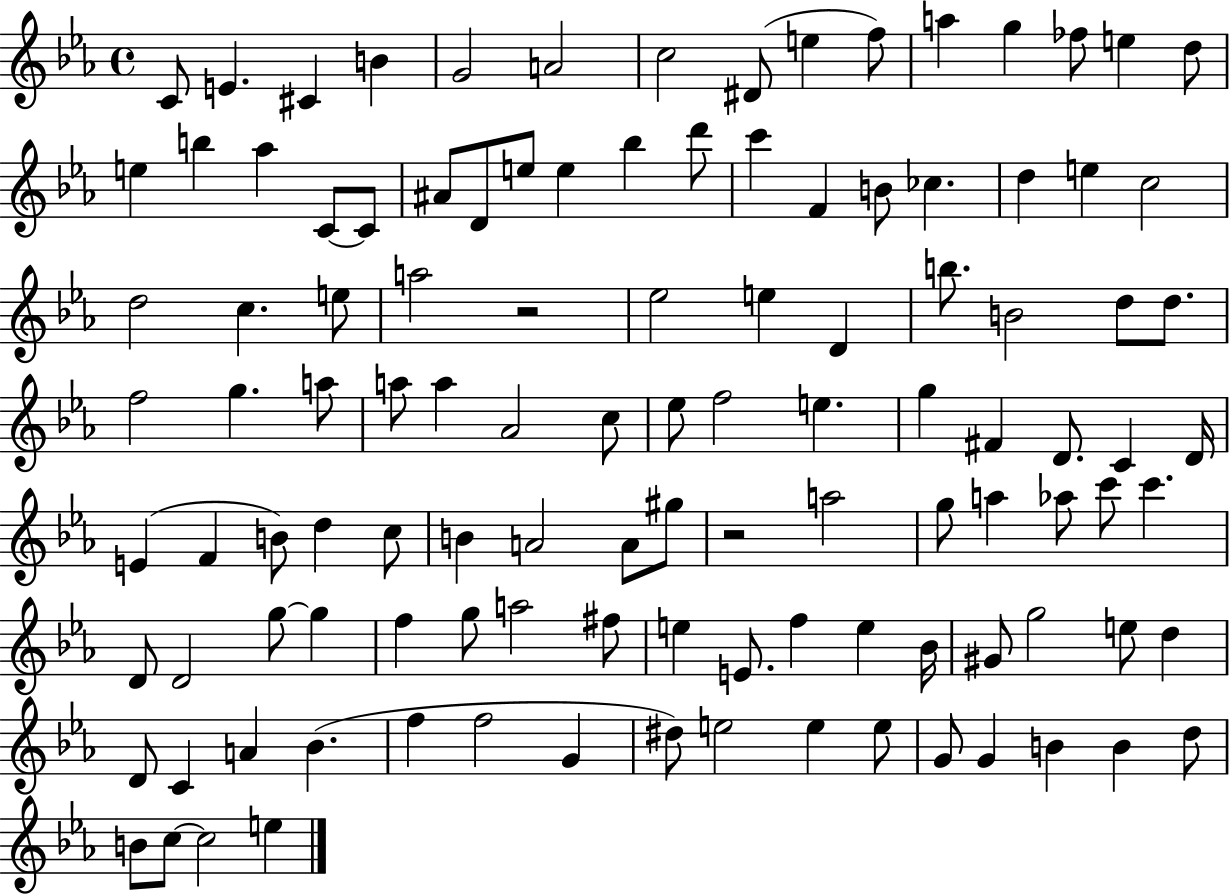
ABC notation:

X:1
T:
M:C
L:1/8
K:Eb
C =E3 ^C2 =B2 | G4 =A4 | c4 (^D =e2 f) | =a2 g2 _f =e2 d |
=e2 =b2 a2 C- C | ^A D =e =e2 b2 d' | c'2 F2 =B _c3 | d2 =e2 c4 |
d4 c3 =e | =a4 z4 | e4 =e2 D2 | =b3/2 =B4 d d3/2 |
f4 g3 =a | =a =a2 _A4 c | e f4 =e3 | g2 ^F2 D3/2 C2 D/2 |
(=E2 F2 =B) d2 c | =B2 =A4 =A ^g | z4 =a4 | g =a2 _a c' c'3 |
D D4 g- g2 | f2 g =a4 ^f | =e2 =E3/2 f2 =e2 B/2 | ^G =g4 =e d2 |
D C2 =A2 (B3 | f2 f4 G2 | ^d) =e4 =e2 =e | G G2 =B2 =B2 d |
=B c- c4 =e2 |]